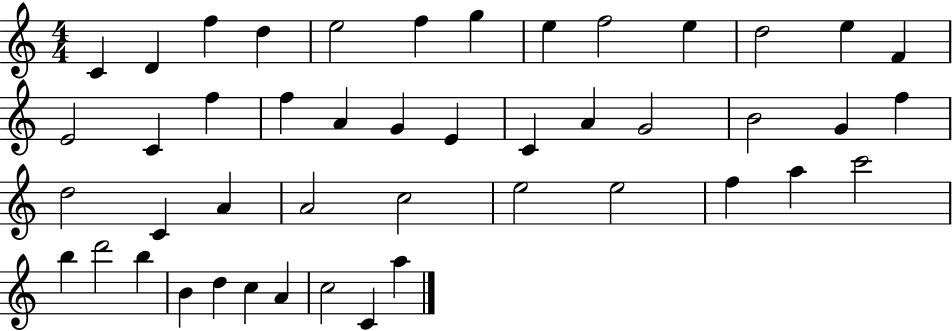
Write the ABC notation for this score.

X:1
T:
M:4/4
L:1/8
K:C
C2 D2 f2 d2 | e4 f2 g2 | e2 f4 e2 | d4 e2 F2 |
E4 C2 f2 | f2 A2 G2 E2 | C2 A2 G4 | B4 G2 f2 |
d4 C2 A2 | A4 c4 | e4 e4 | f2 a2 c'4 |
b2 d'4 b2 | B2 d2 c2 A2 | c4 C2 a2 |]